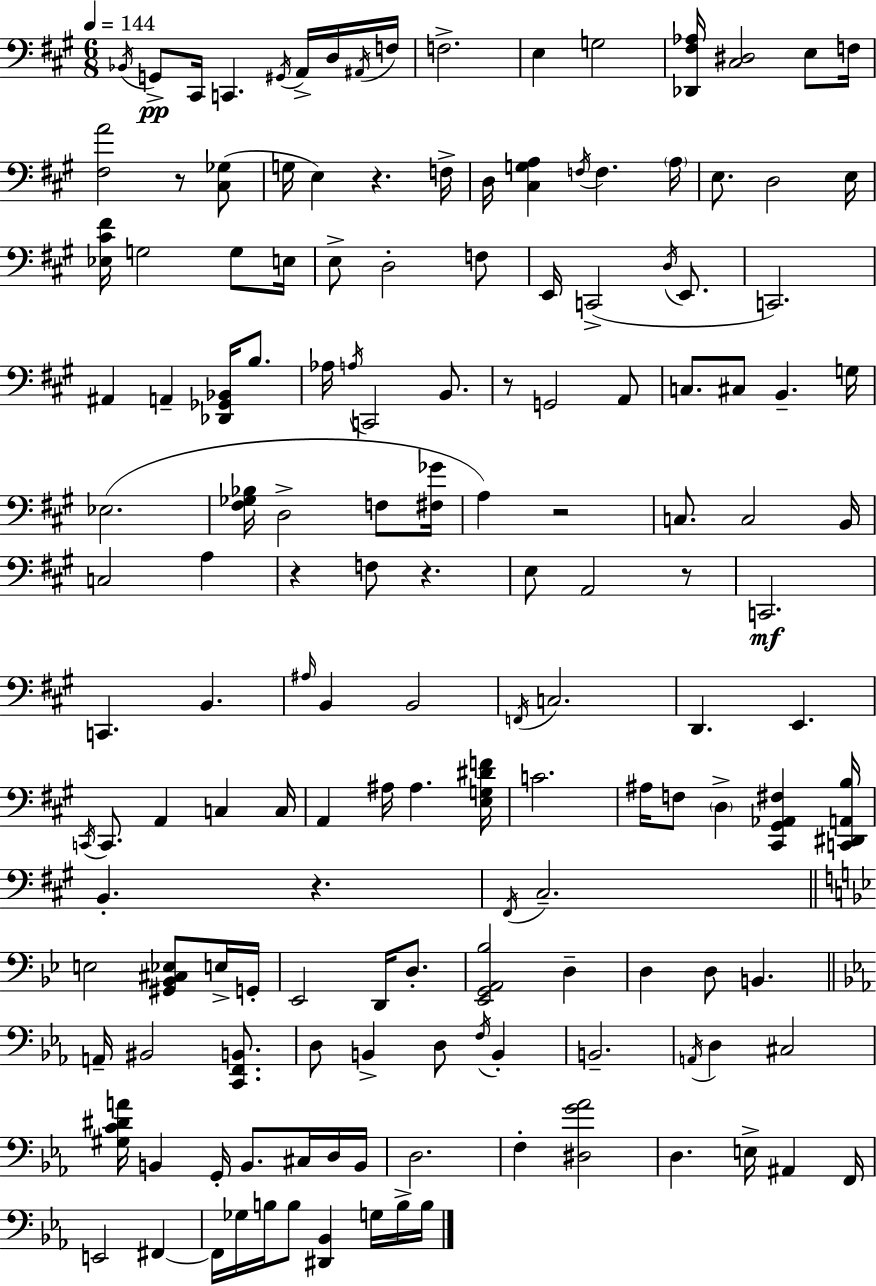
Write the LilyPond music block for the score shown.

{
  \clef bass
  \numericTimeSignature
  \time 6/8
  \key a \major
  \tempo 4 = 144
  \acciaccatura { bes,16 }\pp g,8-> cis,16 c,4. \acciaccatura { gis,16 } a,16-> d16 \acciaccatura { ais,16 } f16 | f2.-> | e4 g2 | <des, fis aes>16 <cis dis>2 e8 f16 | \break <fis a'>2 r8 <cis ges>8( | g16 e4) r4. f16-> | d16 <cis g a>4 \acciaccatura { f16 } f4. \parenthesize a16 | e8. d2 e16 | \break <ees cis' fis'>16 g2 g8 e16 | e8-> d2-. f8 | e,16 c,2->( \acciaccatura { d16 } e,8. | c,2.) | \break ais,4 a,4-- <des, ges, bes,>16 b8. | aes16 \acciaccatura { a16 } c,2 b,8. | r8 g,2 a,8 | c8. cis8 b,4.-- g16 | \break ees2.( | <fis ges bes>16 d2-> f8 <fis ges'>16 | a4) r2 | c8. c2 b,16 | \break c2 a4 | r4 f8 r4. | e8 a,2 r8 | c,2.\mf | \break c,4. b,4. | \grace { ais16 } b,4 b,2 | \acciaccatura { f,16 } c2. | d,4. e,4. | \break \acciaccatura { c,16 } c,8. a,4 c4 c16 | a,4 ais16 ais4. <e g dis' f'>16 | c'2. | ais16 f8 \parenthesize d4-> <cis, gis, aes, fis>4 <c, dis, a, b>16 | \break b,4.-. r4. | \acciaccatura { fis,16 } cis2.-- | \bar "||" \break \key g \minor e2 <gis, bes, cis ees>8 e16-> g,16-. | ees,2 d,16 d8.-. | <ees, g, a, bes>2 d4-- | d4 d8 b,4. | \break \bar "||" \break \key ees \major a,16-- bis,2 <c, f, b,>8. | d8 b,4-> d8 \acciaccatura { f16 } b,4-. | b,2.-- | \acciaccatura { a,16 } d4 cis2 | \break <gis c' dis' a'>16 b,4 g,16-. b,8. cis16 d16 b,16 | d2. | f4-. <dis g' aes'>2 | d4. e16-> ais,4 f,16 | \break e,2 fis,4~ | fis,16 ges16 b16 b8 <dis, bes,>4 g16 b16-> b16 | \bar "|."
}